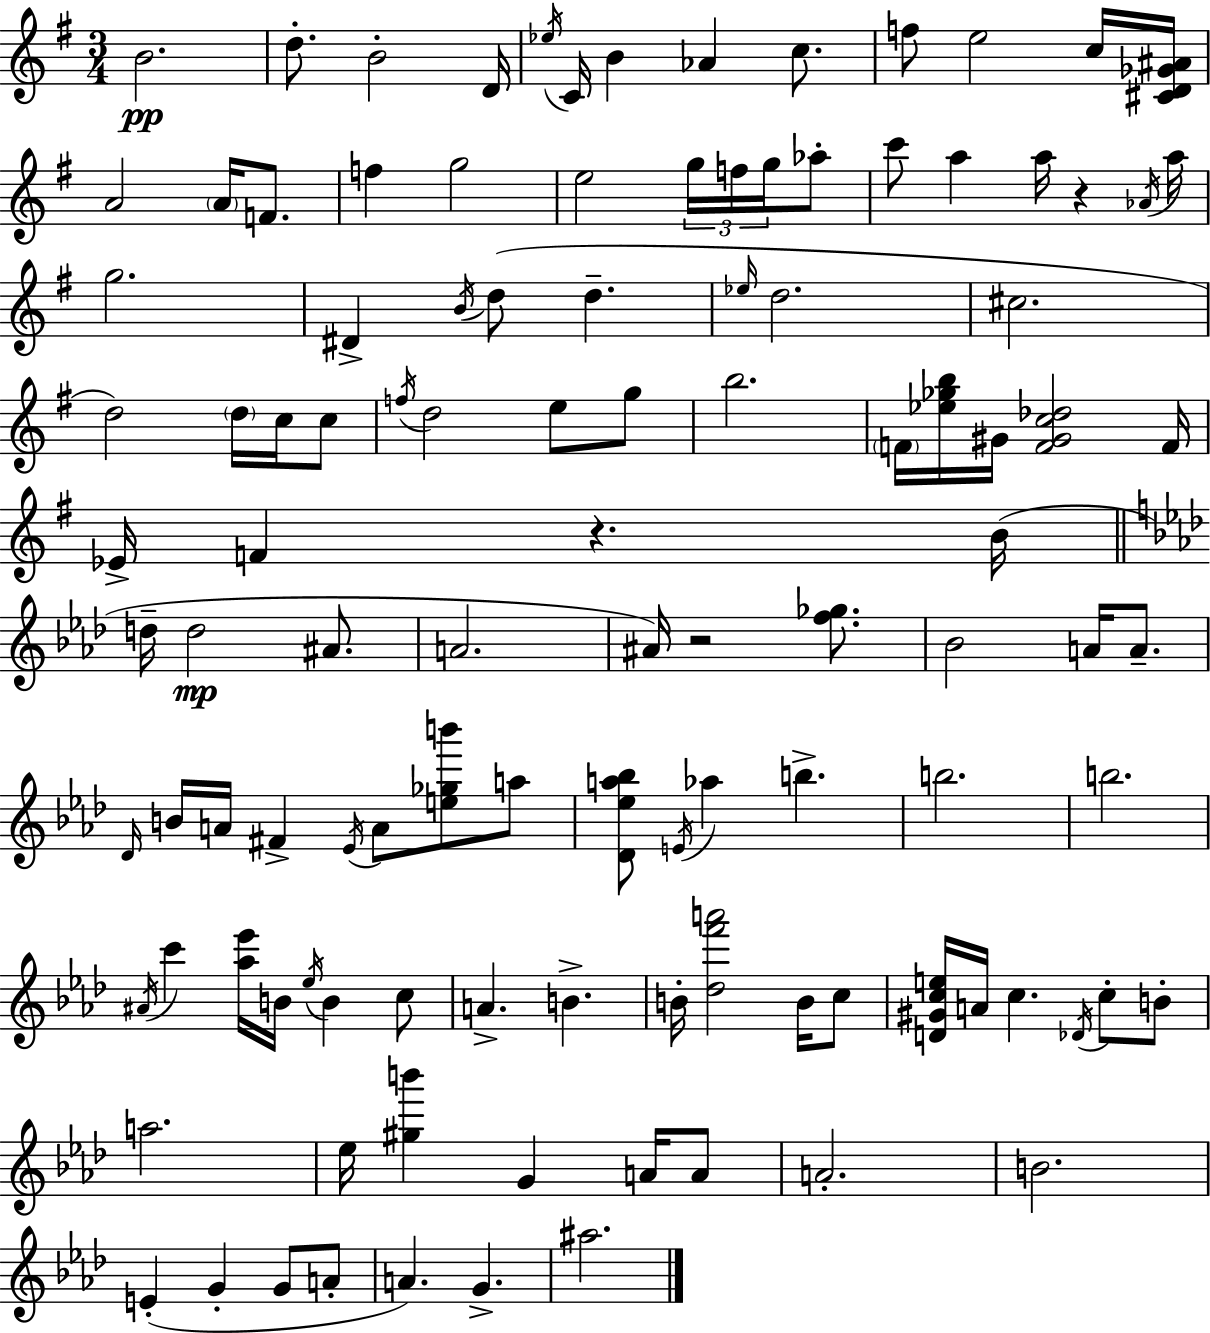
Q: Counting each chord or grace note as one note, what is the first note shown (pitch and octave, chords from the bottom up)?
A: B4